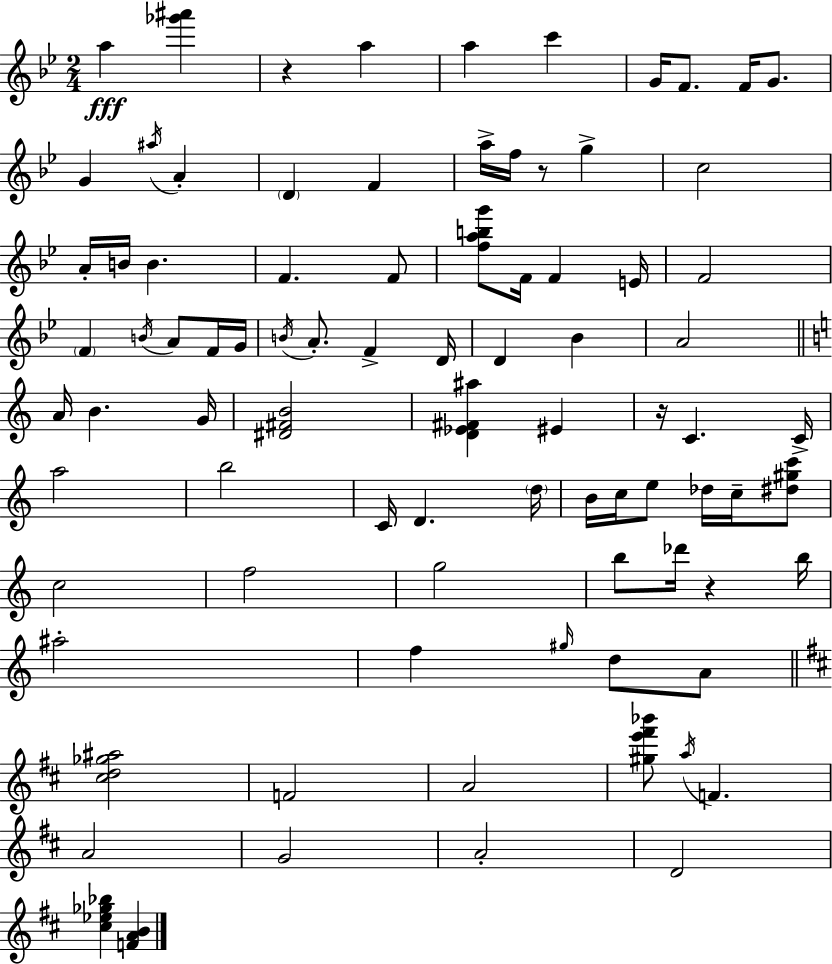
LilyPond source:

{
  \clef treble
  \numericTimeSignature
  \time 2/4
  \key bes \major
  a''4\fff <ges''' ais'''>4 | r4 a''4 | a''4 c'''4 | g'16 f'8. f'16 g'8. | \break g'4 \acciaccatura { ais''16 } a'4-. | \parenthesize d'4 f'4 | a''16-> f''16 r8 g''4-> | c''2 | \break a'16-. b'16 b'4. | f'4. f'8 | <f'' a'' b'' g'''>8 f'16 f'4 e'16 | f'2 | \break \parenthesize f'4 \acciaccatura { b'16 } a'8 f'16 g'16 | \acciaccatura { b'16 } a'8.-. f'4-> d'16 | d'4 bes'4 | a'2 | \break \bar "||" \break \key c \major a'16 b'4. g'16 | <dis' fis' b'>2 | <d' ees' fis' ais''>4 eis'4 | r16 c'4. c'16-> | \break a''2 | b''2 | c'16 d'4. \parenthesize d''16 | b'16 c''16 e''8 des''16 c''16-- <dis'' gis'' c'''>8 | \break c''2 | f''2 | g''2 | b''8 des'''16 r4 b''16 | \break ais''2-. | f''4 \grace { gis''16 } d''8 a'8 | \bar "||" \break \key d \major <cis'' d'' ges'' ais''>2 | f'2 | a'2 | <gis'' e''' fis''' bes'''>8 \acciaccatura { a''16 } f'4. | \break a'2 | g'2 | a'2-. | d'2 | \break <cis'' ees'' ges'' bes''>4 <f' a' b'>4 | \bar "|."
}